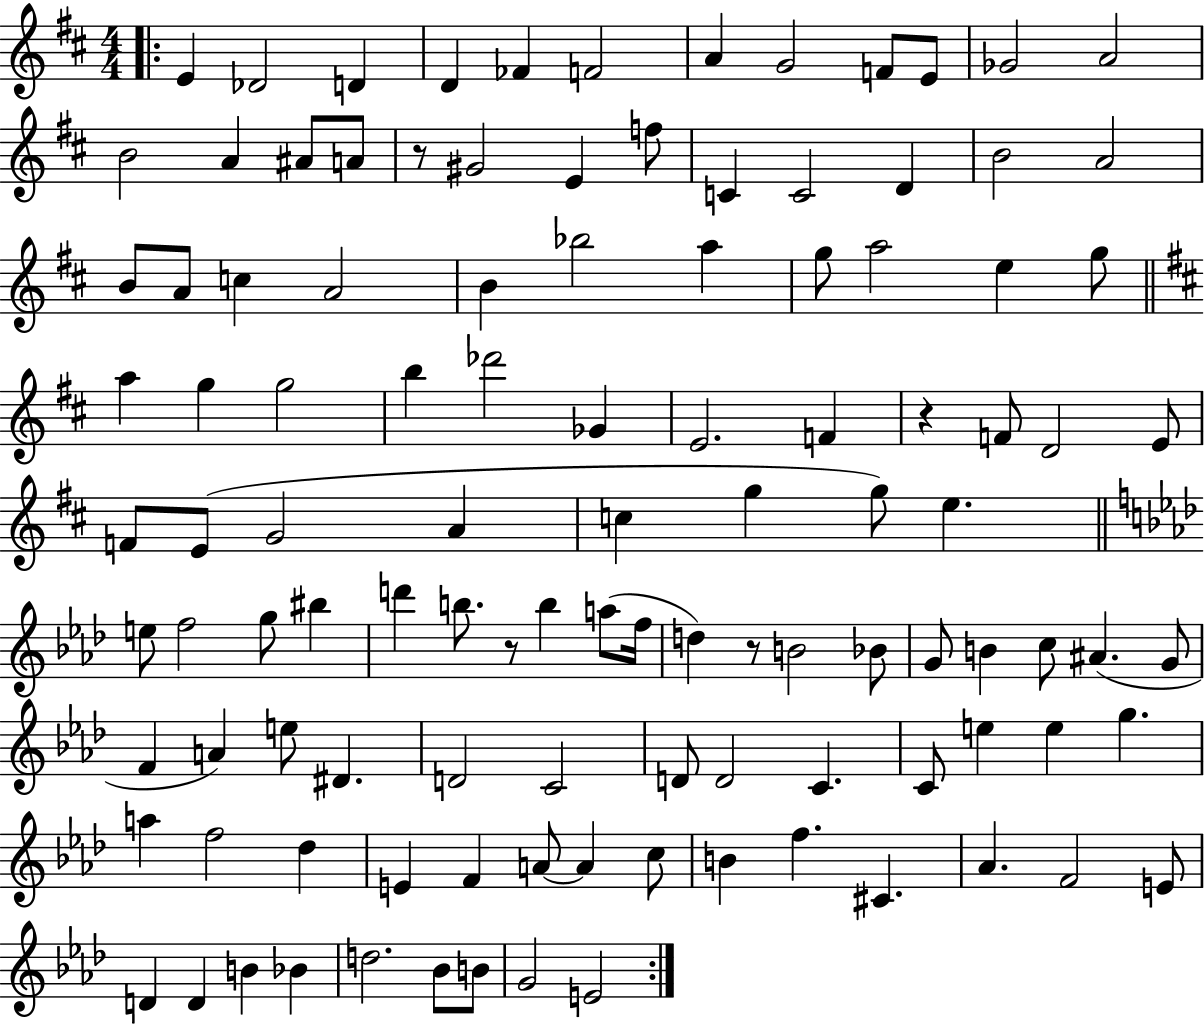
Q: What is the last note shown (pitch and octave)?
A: E4